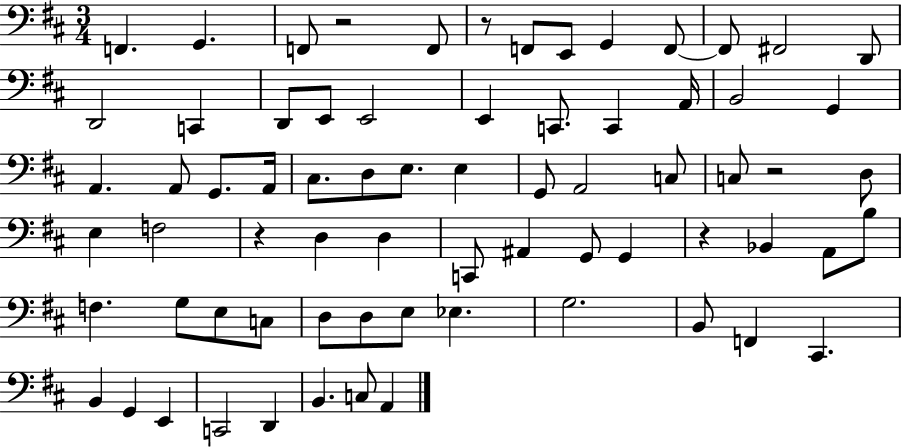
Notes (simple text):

F2/q. G2/q. F2/e R/h F2/e R/e F2/e E2/e G2/q F2/e F2/e F#2/h D2/e D2/h C2/q D2/e E2/e E2/h E2/q C2/e. C2/q A2/s B2/h G2/q A2/q. A2/e G2/e. A2/s C#3/e. D3/e E3/e. E3/q G2/e A2/h C3/e C3/e R/h D3/e E3/q F3/h R/q D3/q D3/q C2/e A#2/q G2/e G2/q R/q Bb2/q A2/e B3/e F3/q. G3/e E3/e C3/e D3/e D3/e E3/e Eb3/q. G3/h. B2/e F2/q C#2/q. B2/q G2/q E2/q C2/h D2/q B2/q. C3/e A2/q